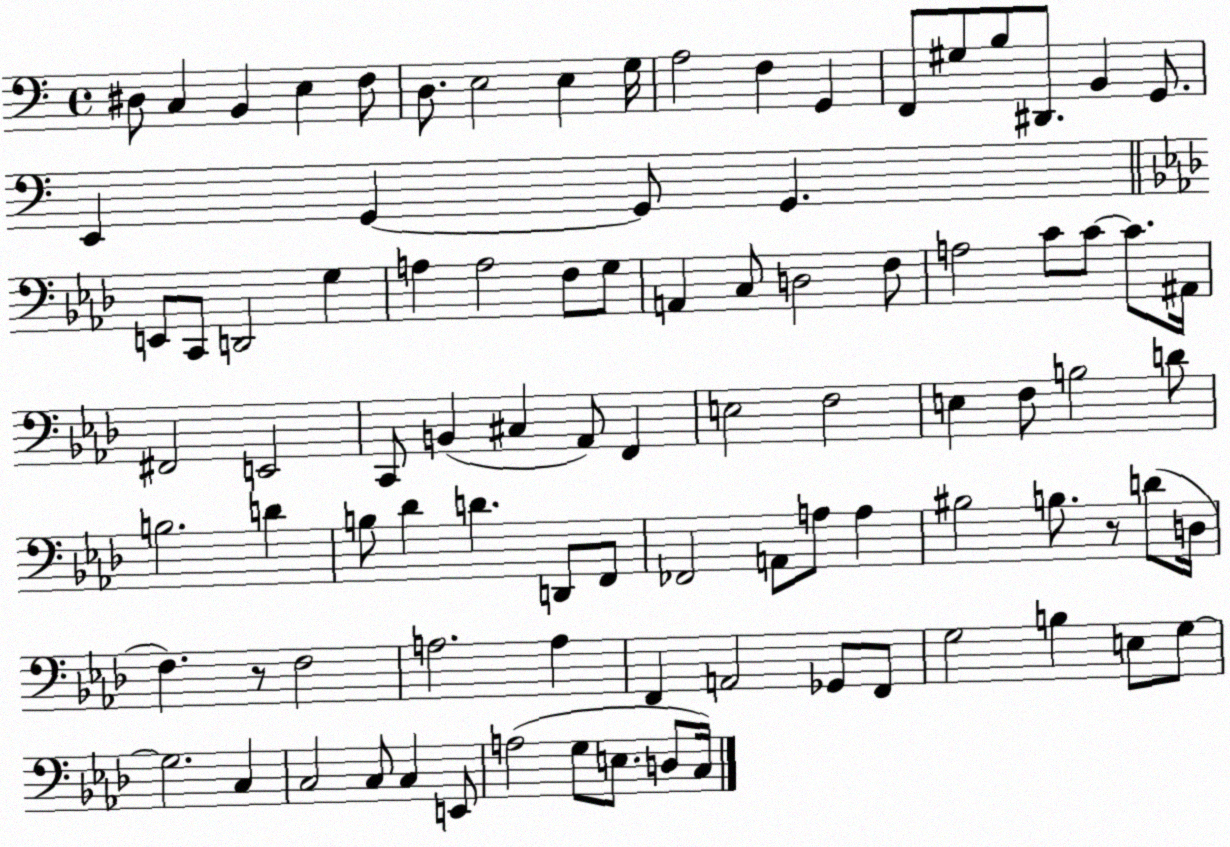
X:1
T:
M:C
L:1/8
K:C clef=bass
^D, C,2 B,,2 E,2 F, | D,3/2 E,4 E,2 G,/2 | A,4 F,2 G,,2 | F,, ^G, B, ^D,,3/2 B,,2 =G,,3/2 |
E,,2 G,,2- G,, G,,3 ||
K:Ab clef=bass
=E,, C,, =D,,4 G,2 | =A,2 =A,4 F, G, | =A,,2 C, =D,4 F, | =A,4 C C- C3/2 ^A,,/2 |
^F,,4 =E,,4 | C,, (=B,,2 ^C,2 A,,) F,,2 | =E,4 F,4 | =E,2 F, =B,4 =D |
=B,6 =D2 | =B, D2 =D3 =D,, F,, | _F,,4 =A,, =A, =A,2 | ^B,4 =B,3/2 z (=D =D,/2 |
F,3) z F,4 | =A,6 =A,2 | F,,2 =A,,4 _G,, F,, | G,4 =B,2 =E, G,- |
G,6 C,2 | C,4 C, C,2 =E,, | (=A,4 G, =E,3/2 =D, C,/2) |]